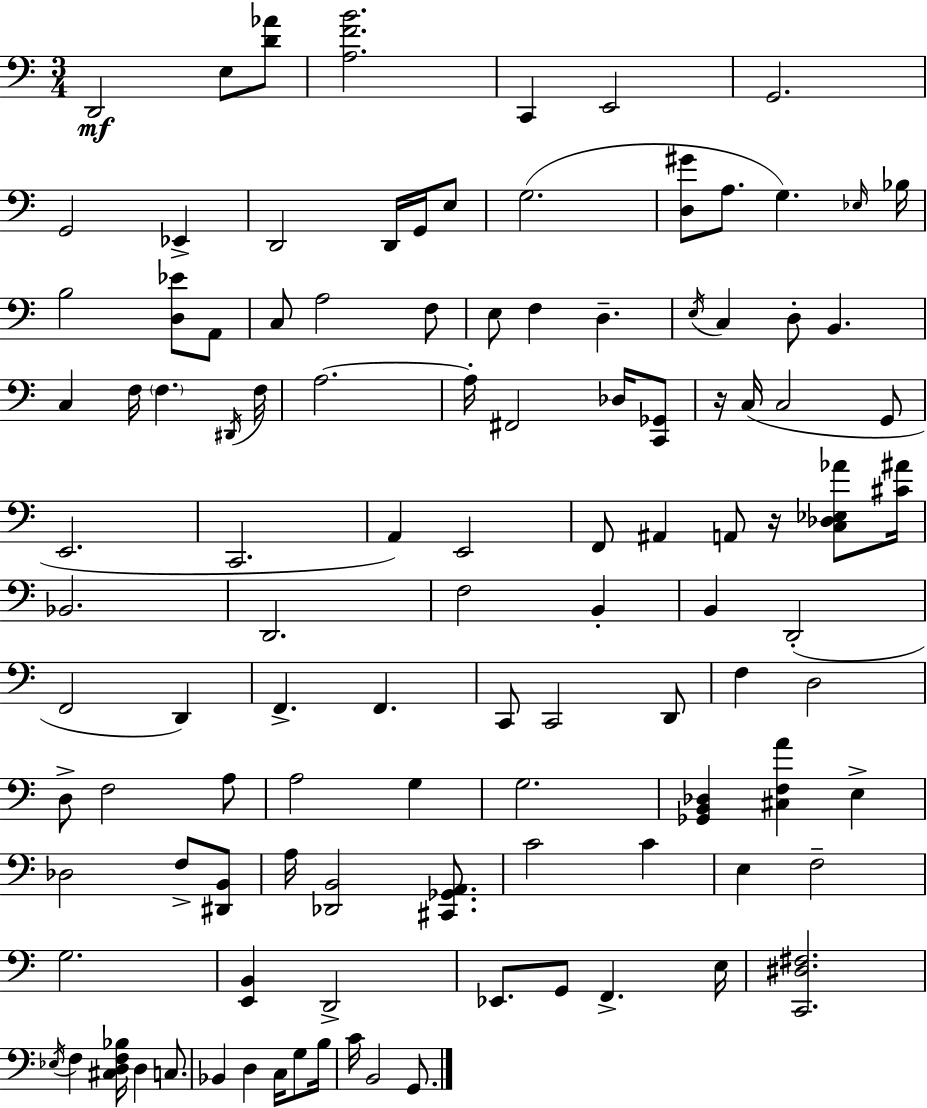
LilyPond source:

{
  \clef bass
  \numericTimeSignature
  \time 3/4
  \key c \major
  d,2\mf e8 <d' aes'>8 | <a f' b'>2. | c,4 e,2 | g,2. | \break g,2 ees,4-> | d,2 d,16 g,16 e8 | g2.( | <d gis'>8 a8. g4.) \grace { ees16 } bes16 | \break b2 <d ees'>8 a,8 | c8 a2 f8 | e8 f4 d4.-- | \acciaccatura { e16 } c4 d8-. b,4. | \break c4 f16 \parenthesize f4. \acciaccatura { dis,16 } f16 | a2.~ | a16-. fis,2 des16 <c, ges,>8 | r16 c16( c2 g,8 | \break e,2. | c,2. | a,4) e,2 | f,8 ais,4 a,8 r16 <c des ees aes'>8 <cis' ais'>16 | \break bes,2. | d,2. | f2 b,4-. | b,4 d,2-.( | \break f,2 d,4) | f,4.-> f,4. | c,8 c,2 d,8 | f4 d2 | \break d8-> f2 a8 | a2 g4 | g2. | <ges, b, des>4 <cis f a'>4 e4-> | \break des2 f8-> <dis, b,>8 | a16 <des, b,>2 <cis, ges, a,>8. | c'2 c'4 | e4 f2-- | \break g2. | <e, b,>4 d,2-> | ees,8. g,8 f,4.-> e16 | <c, dis fis>2. | \break \acciaccatura { ees16 } f4 <cis d f bes>16 d4 c8. | bes,4 d4 c16 g8 b16 | c'16 b,2 g,8. | \bar "|."
}